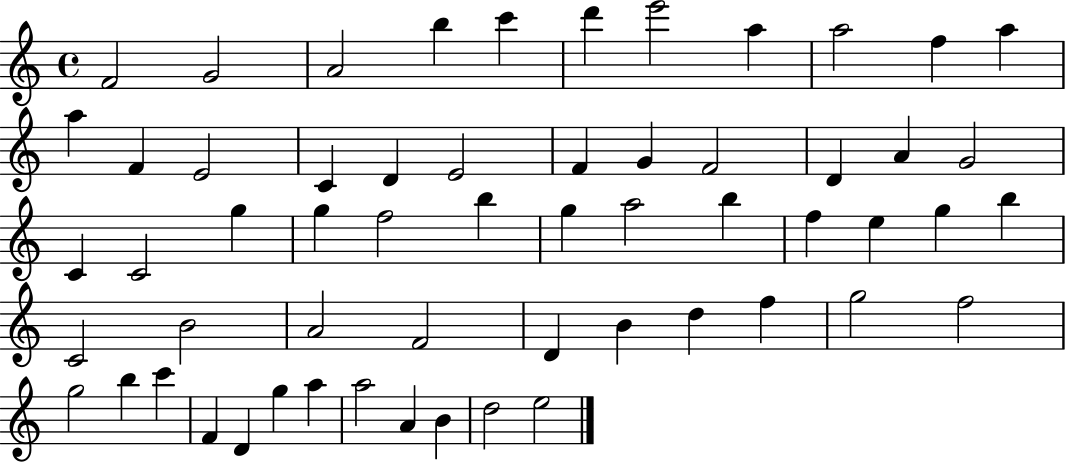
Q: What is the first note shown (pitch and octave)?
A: F4